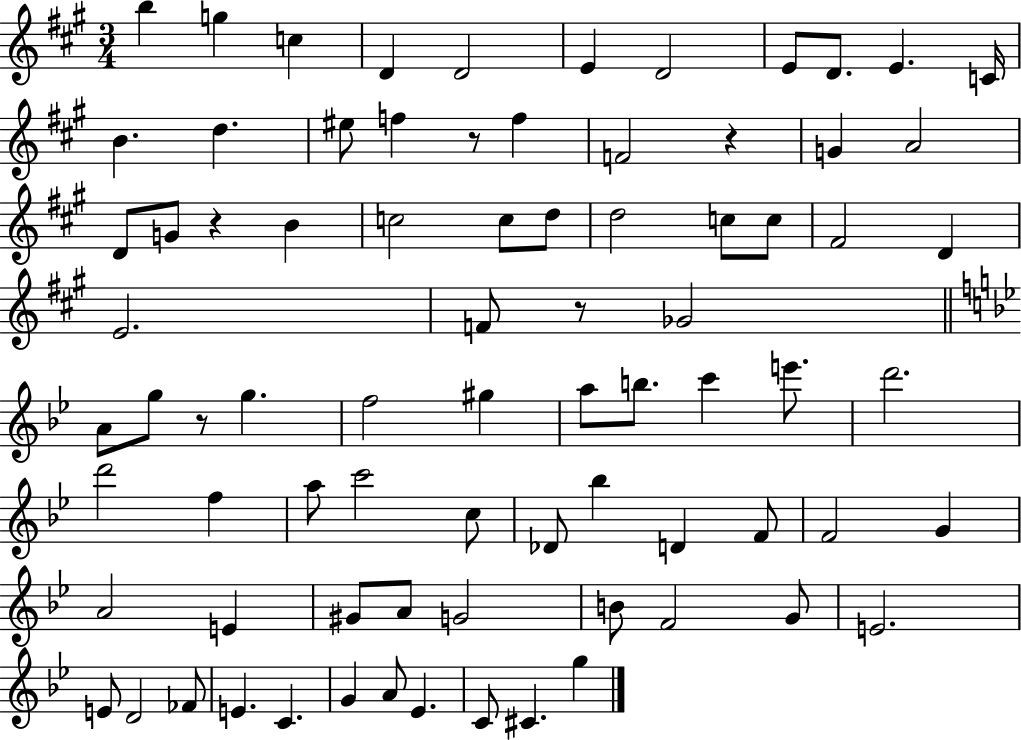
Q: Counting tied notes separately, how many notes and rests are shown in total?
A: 79